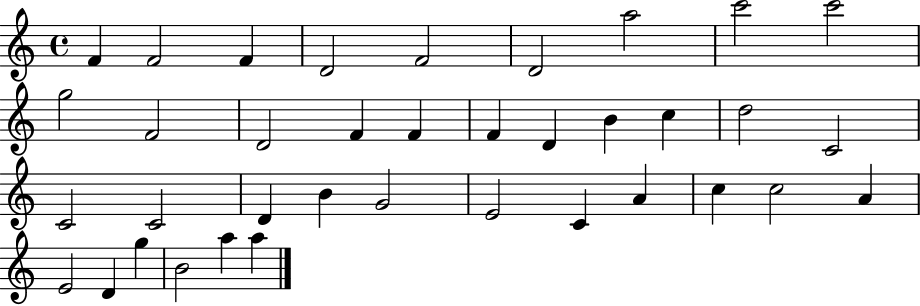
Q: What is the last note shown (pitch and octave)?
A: A5